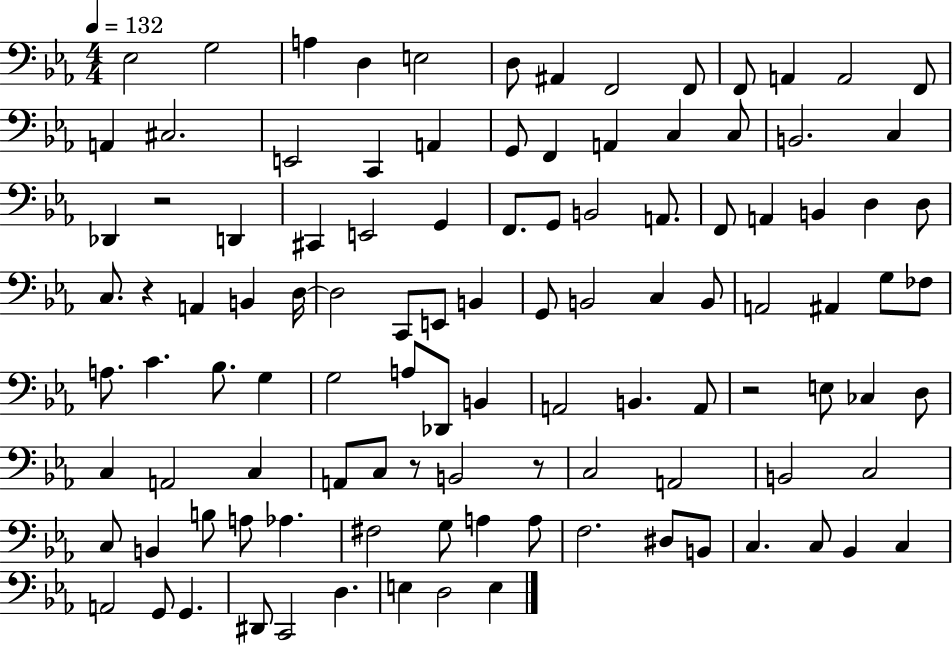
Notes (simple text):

Eb3/h G3/h A3/q D3/q E3/h D3/e A#2/q F2/h F2/e F2/e A2/q A2/h F2/e A2/q C#3/h. E2/h C2/q A2/q G2/e F2/q A2/q C3/q C3/e B2/h. C3/q Db2/q R/h D2/q C#2/q E2/h G2/q F2/e. G2/e B2/h A2/e. F2/e A2/q B2/q D3/q D3/e C3/e. R/q A2/q B2/q D3/s D3/h C2/e E2/e B2/q G2/e B2/h C3/q B2/e A2/h A#2/q G3/e Fb3/e A3/e. C4/q. Bb3/e. G3/q G3/h A3/e Db2/e B2/q A2/h B2/q. A2/e R/h E3/e Cb3/q D3/e C3/q A2/h C3/q A2/e C3/e R/e B2/h R/e C3/h A2/h B2/h C3/h C3/e B2/q B3/e A3/e Ab3/q. F#3/h G3/e A3/q A3/e F3/h. D#3/e B2/e C3/q. C3/e Bb2/q C3/q A2/h G2/e G2/q. D#2/e C2/h D3/q. E3/q D3/h E3/q